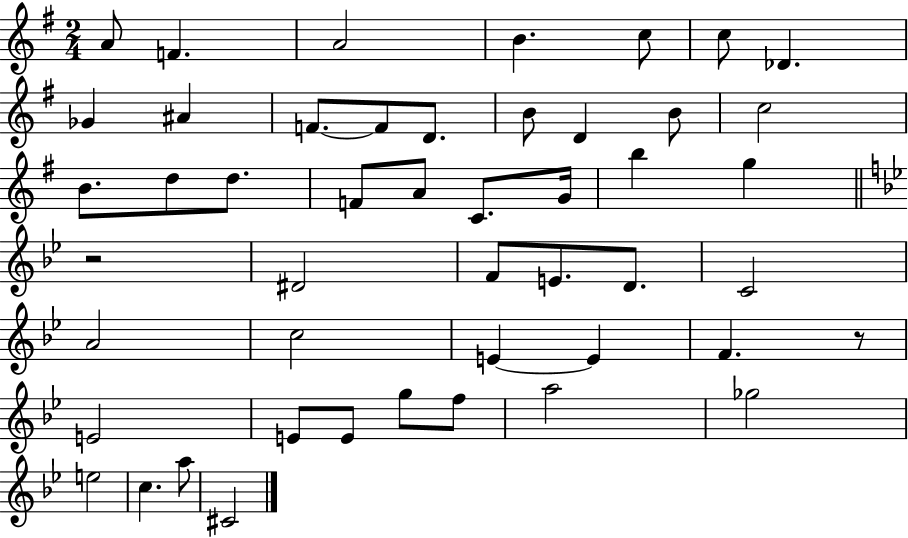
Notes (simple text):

A4/e F4/q. A4/h B4/q. C5/e C5/e Db4/q. Gb4/q A#4/q F4/e. F4/e D4/e. B4/e D4/q B4/e C5/h B4/e. D5/e D5/e. F4/e A4/e C4/e. G4/s B5/q G5/q R/h D#4/h F4/e E4/e. D4/e. C4/h A4/h C5/h E4/q E4/q F4/q. R/e E4/h E4/e E4/e G5/e F5/e A5/h Gb5/h E5/h C5/q. A5/e C#4/h